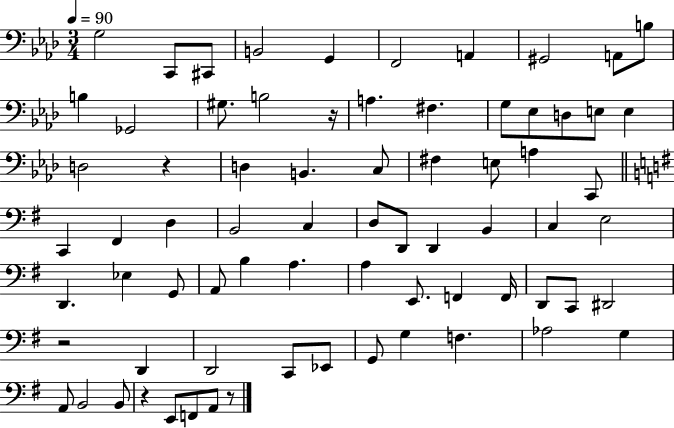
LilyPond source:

{
  \clef bass
  \numericTimeSignature
  \time 3/4
  \key aes \major
  \tempo 4 = 90
  g2 c,8 cis,8 | b,2 g,4 | f,2 a,4 | gis,2 a,8 b8 | \break b4 ges,2 | gis8. b2 r16 | a4. fis4. | g8 ees8 d8 e8 e4 | \break d2 r4 | d4 b,4. c8 | fis4 e8 a4 c,8 | \bar "||" \break \key e \minor c,4 fis,4 d4 | b,2 c4 | d8 d,8 d,4 b,4 | c4 e2 | \break d,4. ees4 g,8 | a,8 b4 a4. | a4 e,8. f,4 f,16 | d,8 c,8 dis,2 | \break r2 d,4 | d,2 c,8 ees,8 | g,8 g4 f4. | aes2 g4 | \break a,8 b,2 b,8 | r4 e,8 f,8 a,8 r8 | \bar "|."
}